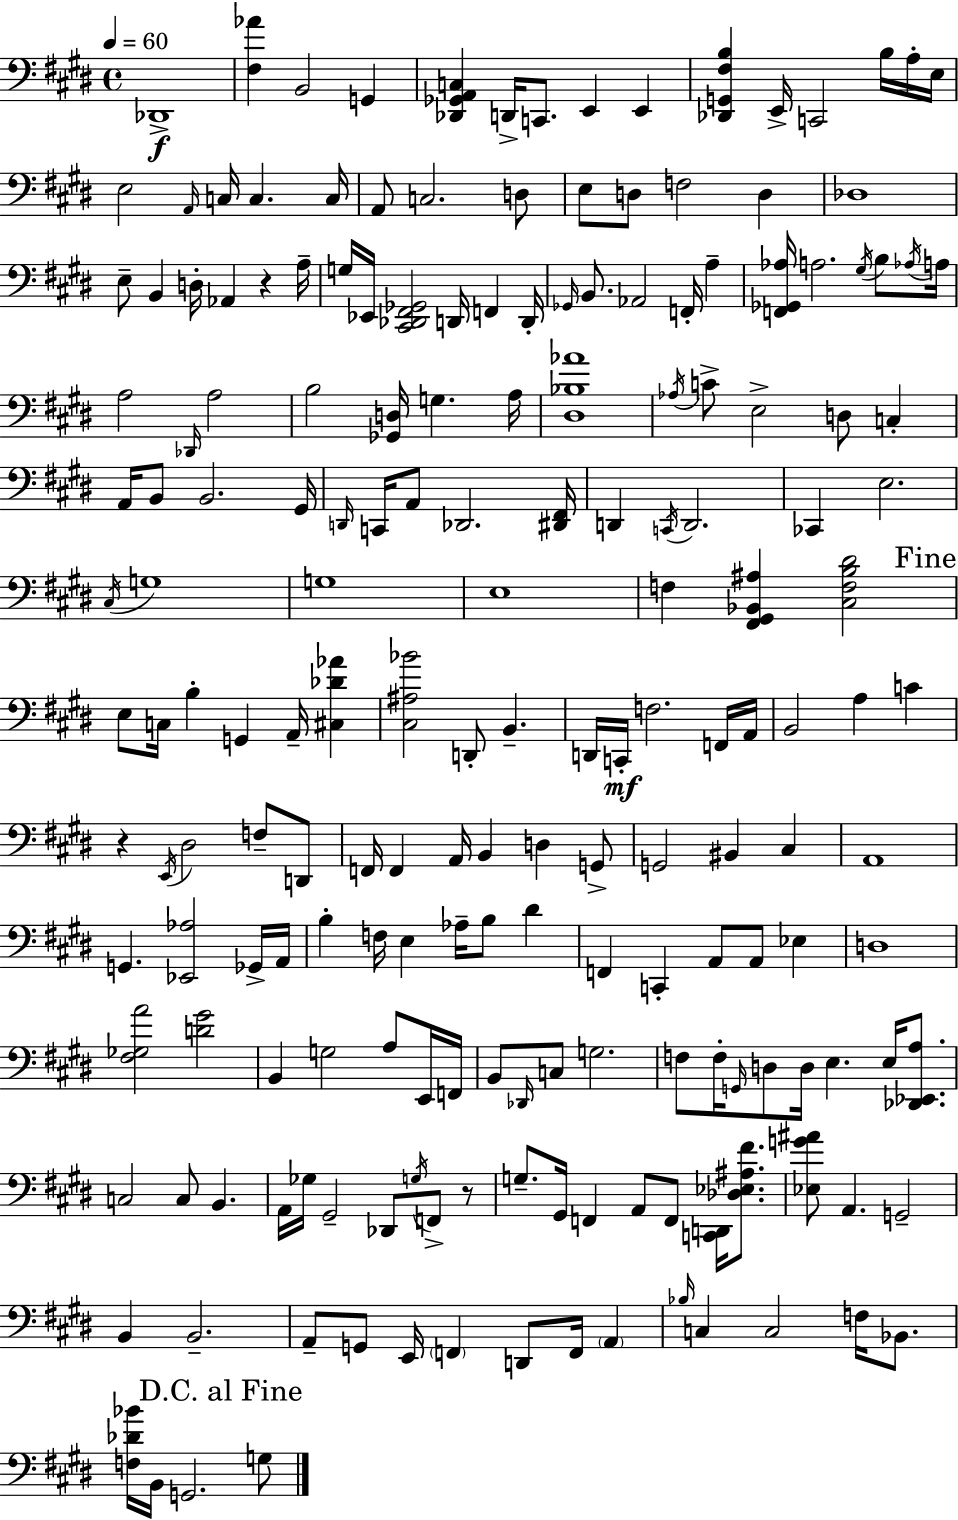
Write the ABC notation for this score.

X:1
T:
M:C
L:1/8
Q:1/4=60
K:E clef=bass
!f!!accent!_D,,8 | [F,_A]2 B,,4 =G,,2 | [_D,,_G,,A,,=C,]2 !accent!=D,,/2 =C,,3/2 E,,2 E,,2 | [_D,,=G,,F,B,]2 !accent!E,,/2 =C,,4 B,/2 .A,/2 E,/2 |
E,4 {A,,/2} =C,/2 =C,3 =C,/2 | A,, =C,6 =D, | E, =D, =F,4 =D,2 | _D,8 |
!tenuto!E, B,,2 .=D,/2 _A,,2 z2 !tenuto!=A,/2 | =G,/2 _E,,/2 [C,,_D,,F,,_G,,]4 =D,,/2 =F,,2 .=D,,/2 | {_G,,/2} B,,3/2 _A,,4 .=F,,/2 !tenuto!=A,2 | [=F,,_G,,_A,]/2 =A,6 {/^G,/2} B, {/_A,/2} =A,/2 |
A,4 {_D,,/2} A,4 | B,4 [_G,,=D,]/2 =G,3 A,/2 | [D,_B,_A]8 | {/_A,/2} !accent!=C !accent!E,4 =D, .=C,2 |
A,,/2 B,, B,,6 G,,/2 | {=D,,/2} =C,,/2 A,, _D,,6 [^D,,F,,]/2 | =D,,2 {/=C,,/2} =D,,6 | _C,,2 E,6 |
{/C,/2} =G,8 | =G,8 | E,8 | =F,2 [^F,,G,,_B,,^A,]2 [C,=F,=B,D]4 "^Fine"|
E, =C,/2 .B,2 =G,,2 !tenuto!A,,/2 [^C,_D_A]2 | [C,^A,_B]4 .=D,, !tenuto!=B,,3 | =D,,/2 !mf!.=C,,/2 =F,6 =F,,/2 A,,/2 | B,,4 A,2 =C2 |
z2 {/E,,/2} D,4 !tenuto!=F, =D,, | =F,,/2 =F,,2 A,,/2 B,,2 =D,2 !accent!=G,, | =G,,4 ^B,,2 C,2 | A,,8 |
=G,,3 [_E,,_A,]4 !accent!_G,,/2 =A,,/2 | .B,2 =F,/2 E,2 !tenuto!_A,/2 B, D2 | =F,,2 .=C,,2 A,, A,, _E,2 | =D,8 |
[F,_G,A]4 [=D^G]4 | B,,2 =G,4 A, E,,/2 =F,,/2 | B,, {_D,,/2} =C, =G,6 | =F, .=F,/2 {=G,,/2} =D, =D,/2 E,3 E,/2 [_D,,_E,,A,]3/2 |
=C,4 =C, B,,3 | A,,/2 _G,/2 !tenuto!^G,,4 _D,, {/=G,/2} !accent!=F,, z | !tenuto!=G,3/2 ^G,,/2 =F,,2 A,, =F,, [=C,,=D,,]/2 [_D,_E,^A,^F]3/2 | [_E,=G^A] =A,,3 !tenuto!=G,,4 |
B,,2 !tenuto!B,,6 | !tenuto!A,, =G,, E,,/2 =F,,2 =D,, =F,,/2 A,,2 | {_B,/2} =C,2 =C,4 =F,/2 _B,,3/2 | [=F,_D_B]/2 =B,,/2 =G,,6 =G, "^D.C. al Fine"|]